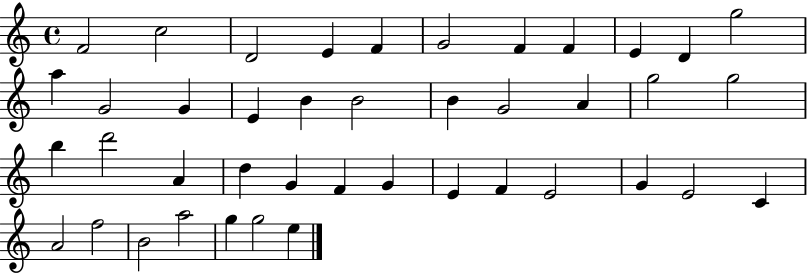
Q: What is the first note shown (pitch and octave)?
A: F4